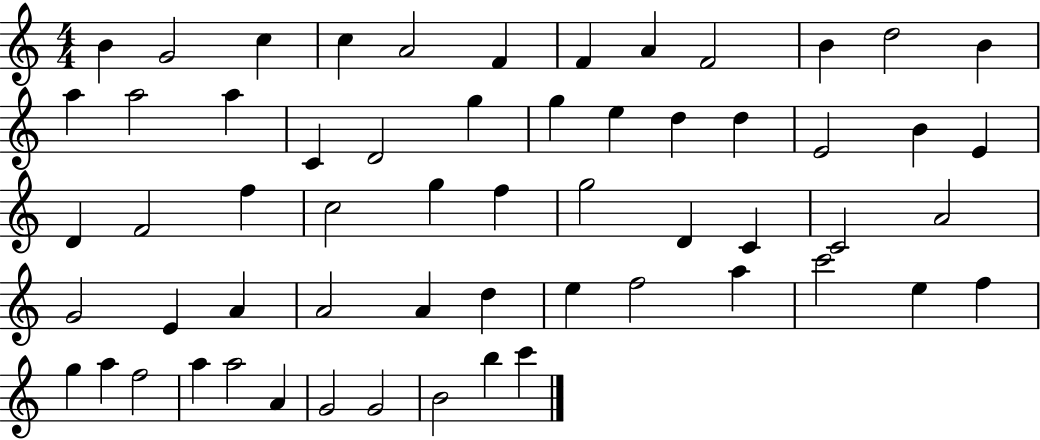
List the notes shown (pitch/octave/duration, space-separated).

B4/q G4/h C5/q C5/q A4/h F4/q F4/q A4/q F4/h B4/q D5/h B4/q A5/q A5/h A5/q C4/q D4/h G5/q G5/q E5/q D5/q D5/q E4/h B4/q E4/q D4/q F4/h F5/q C5/h G5/q F5/q G5/h D4/q C4/q C4/h A4/h G4/h E4/q A4/q A4/h A4/q D5/q E5/q F5/h A5/q C6/h E5/q F5/q G5/q A5/q F5/h A5/q A5/h A4/q G4/h G4/h B4/h B5/q C6/q